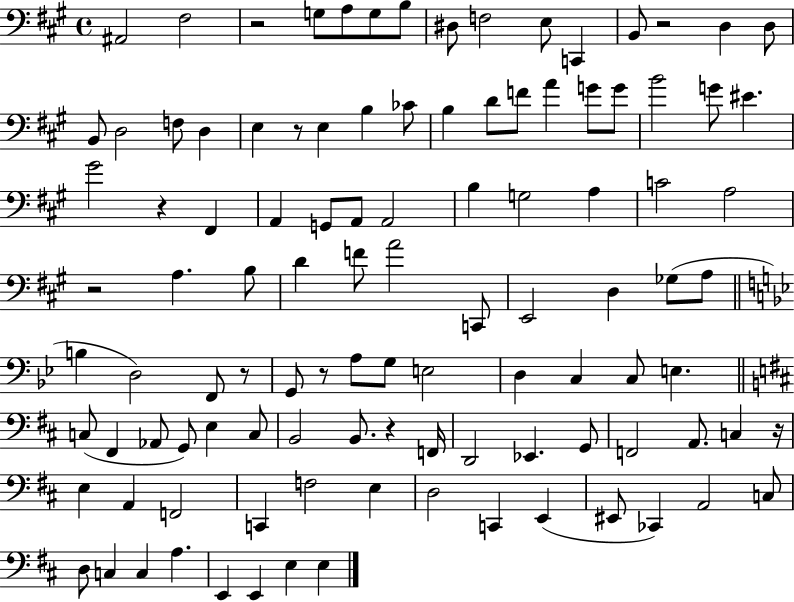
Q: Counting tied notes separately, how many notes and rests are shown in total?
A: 107